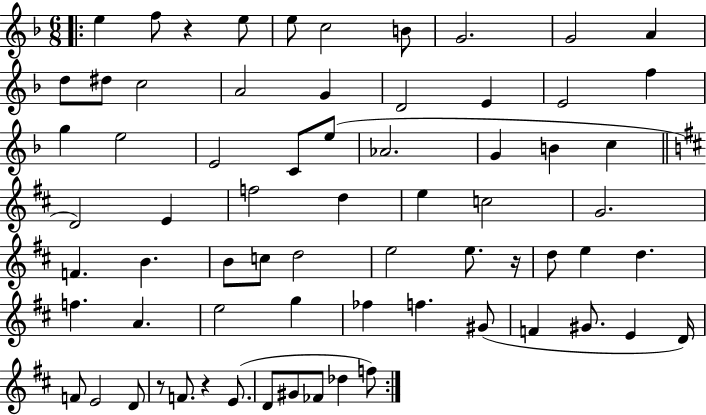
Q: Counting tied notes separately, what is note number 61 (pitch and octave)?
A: D4